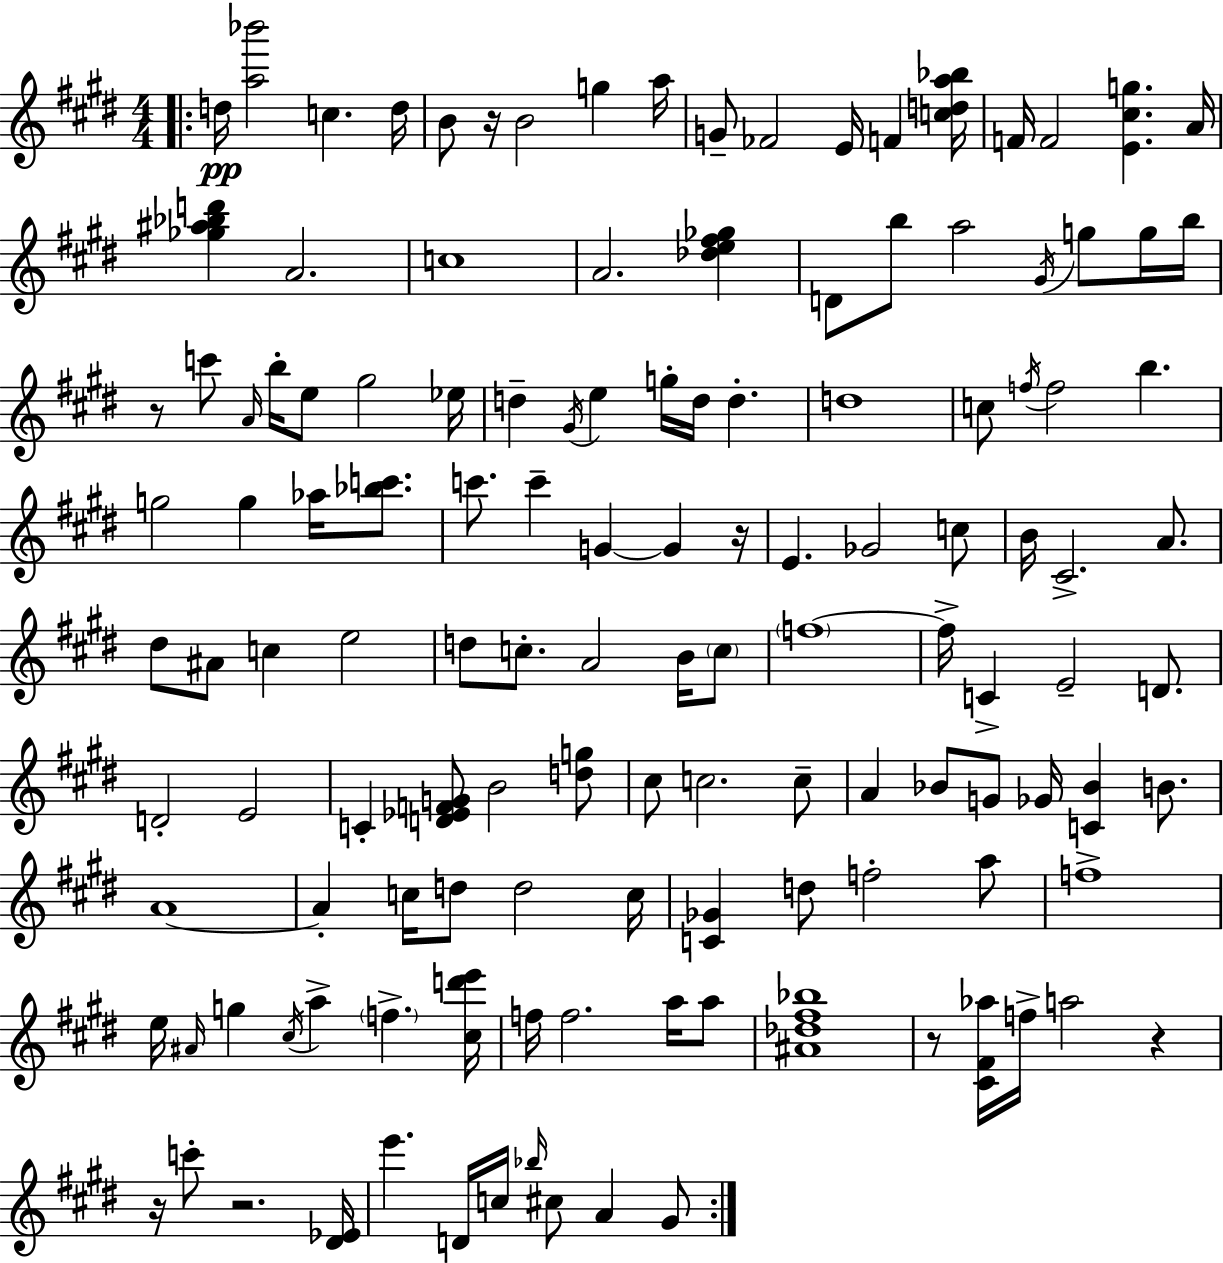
{
  \clef treble
  \numericTimeSignature
  \time 4/4
  \key e \major
  \repeat volta 2 { \bar ".|:" d''16\pp <a'' bes'''>2 c''4. d''16 | b'8 r16 b'2 g''4 a''16 | g'8-- fes'2 e'16 f'4 <c'' d'' a'' bes''>16 | f'16 f'2 <e' cis'' g''>4. a'16 | \break <ges'' ais'' bes'' d'''>4 a'2. | c''1 | a'2. <des'' e'' fis'' ges''>4 | d'8 b''8 a''2 \acciaccatura { gis'16 } g''8 g''16 b''16 | \break r8 c'''8 \grace { a'16 } b''16-. e''8 gis''2 ees''16 | d''4-- \acciaccatura { gis'16 } e''4 g''16-. d''16 d''4.-. | d''1 | c''8 \acciaccatura { f''16 } f''2 b''4. | \break g''2 g''4 aes''16 <bes'' c'''>8. | c'''8. c'''4-- g'4~ g'4 r16 | e'4. ges'2 c''8 | b'16 cis'2.-> a'8. | \break dis''8 ais'8 c''4 e''2 | d''8 c''8.-. a'2 b'16 \parenthesize c''8 | \parenthesize f''1~ | f''16-> c'4-> e'2-- d'8. | \break d'2-. e'2 | c'4-. <d' ees' f' g'>8 b'2 <d'' g''>8 | cis''8 c''2. c''8-- | a'4 bes'8 g'8 ges'16 <c' bes'>4 b'8. | \break a'1~ | a'4-. c''16 d''8 d''2 c''16 | <c' ges'>4 d''8 f''2-. a''8 | f''1-> | \break e''16 \grace { ais'16 } g''4 \acciaccatura { cis''16 } a''4-> \parenthesize f''4.-> <cis'' d''' e'''>16 | f''16 f''2. a''16 a''8 | <ais' des'' fis'' bes''>1 | r8 <cis' fis' aes''>16 f''16-> a''2 r4 | \break r16 c'''8-. r2. <dis' ees'>16 | e'''4. d'16 c''16 \grace { bes''16 } cis''8 a'4 gis'8 | }
}